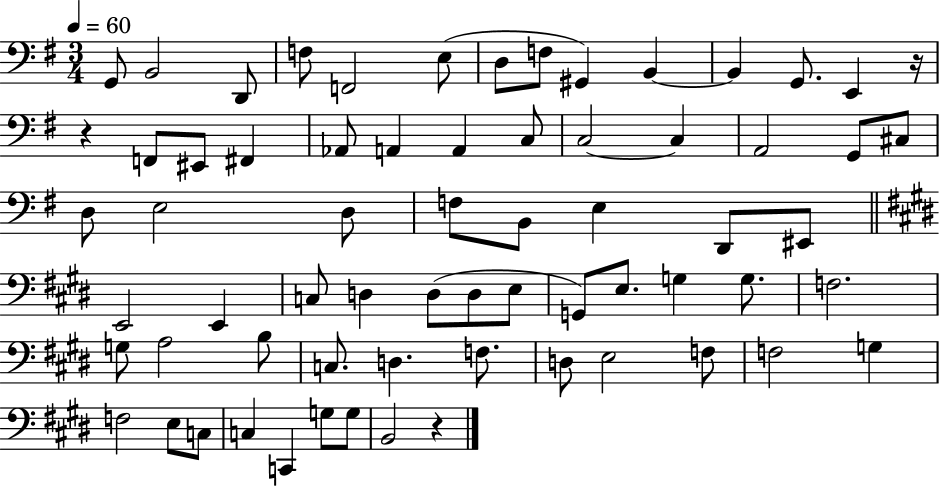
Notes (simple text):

G2/e B2/h D2/e F3/e F2/h E3/e D3/e F3/e G#2/q B2/q B2/q G2/e. E2/q R/s R/q F2/e E#2/e F#2/q Ab2/e A2/q A2/q C3/e C3/h C3/q A2/h G2/e C#3/e D3/e E3/h D3/e F3/e B2/e E3/q D2/e E#2/e E2/h E2/q C3/e D3/q D3/e D3/e E3/e G2/e E3/e. G3/q G3/e. F3/h. G3/e A3/h B3/e C3/e. D3/q. F3/e. D3/e E3/h F3/e F3/h G3/q F3/h E3/e C3/e C3/q C2/q G3/e G3/e B2/h R/q